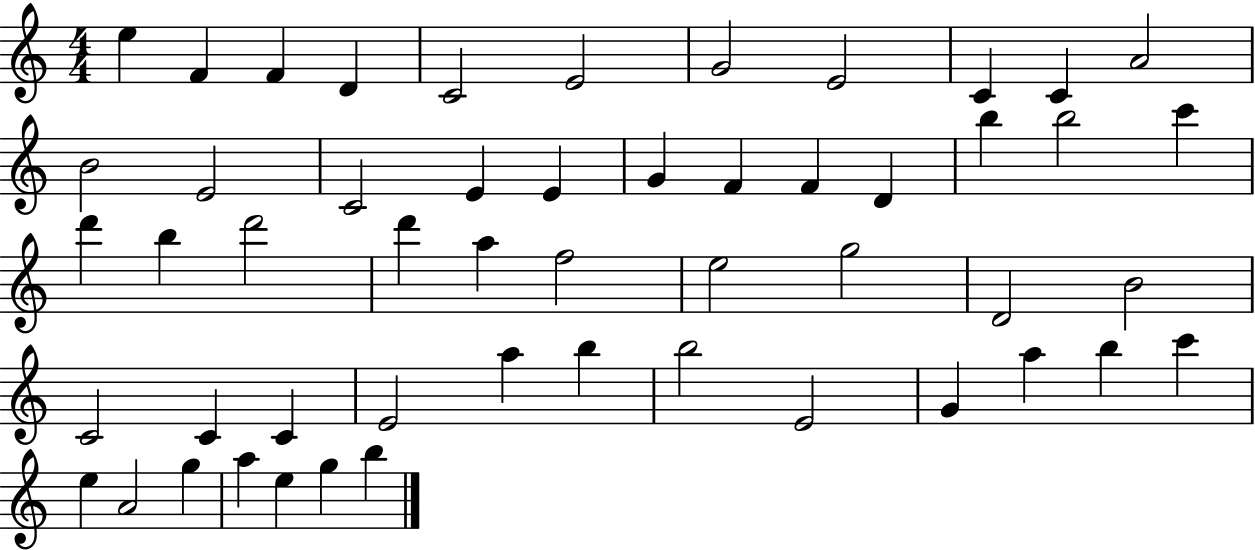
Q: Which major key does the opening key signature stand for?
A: C major